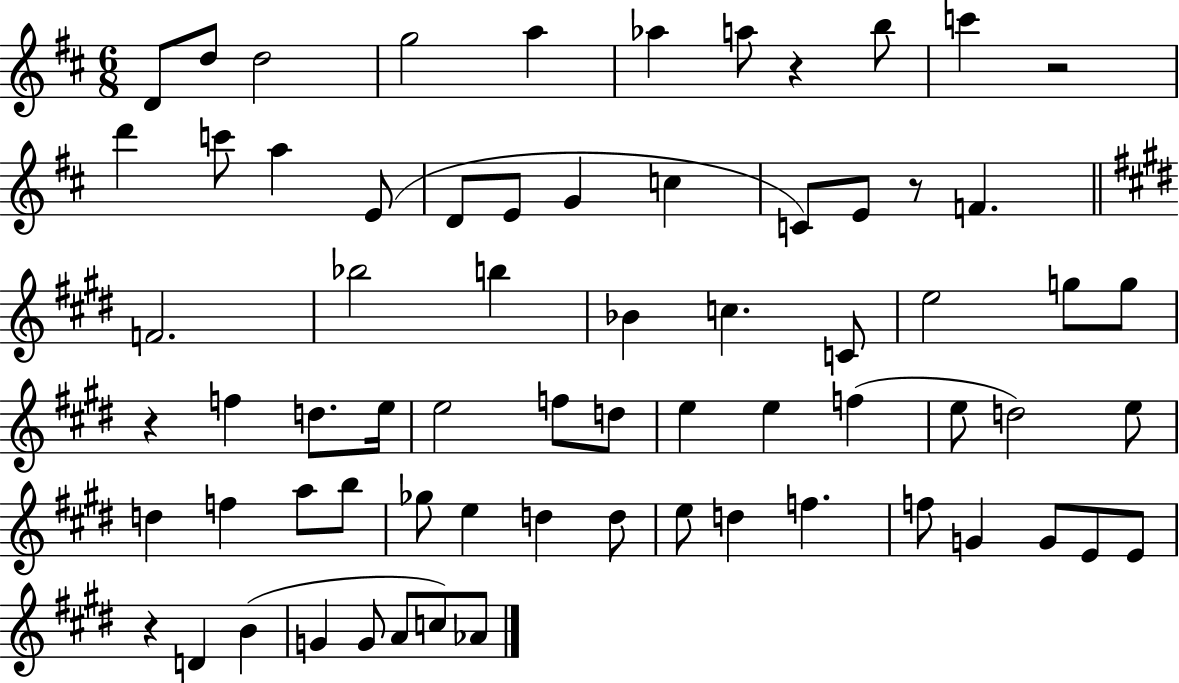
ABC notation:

X:1
T:
M:6/8
L:1/8
K:D
D d d4 | g4 a2 | _a2 =a z2 b | =c'2 z4 |
d'2 =c' a2 (E | D E G2 =c2 | =C) E z =F3 ||
K:E
=F6 | _b4 =b2 | _B2 =c3 =C | e4 =g =g |
z2 =f2 =d3/2 e/2 | e4 =f =d | e2 e2 (=f2 | e =d4) e |
=d2 =f2 a b | _g e2 =d2 =d | e =d2 =f3 | =f =G2 =G E E |
z2 =D2 (B2 | =G2 =G A =c) _A |]